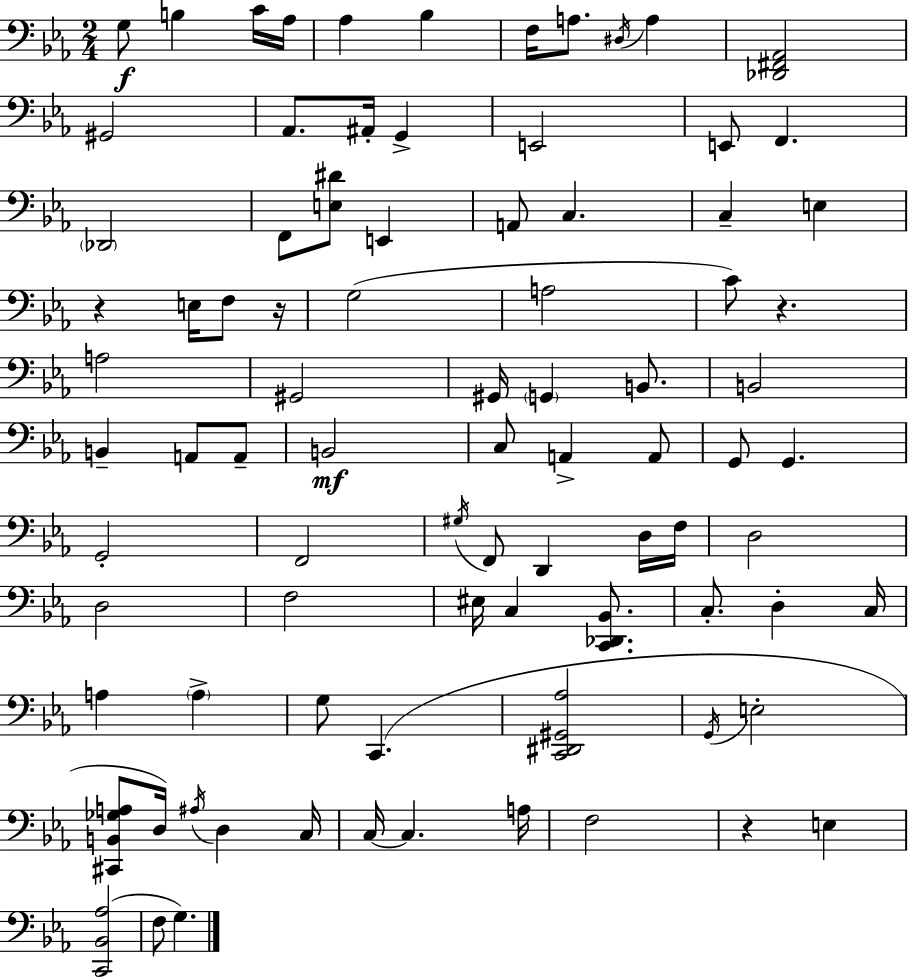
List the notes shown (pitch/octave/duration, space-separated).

G3/e B3/q C4/s Ab3/s Ab3/q Bb3/q F3/s A3/e. {D#3/s} A3/q [Db2,F#2,Ab2]/h G#2/h Ab2/e. A#2/s G2/q E2/h E2/e F2/q. Db2/h F2/e [E3,D#4]/e E2/q A2/e C3/q. C3/q E3/q R/q E3/s F3/e R/s G3/h A3/h C4/e R/q. A3/h G#2/h G#2/s G2/q B2/e. B2/h B2/q A2/e A2/e B2/h C3/e A2/q A2/e G2/e G2/q. G2/h F2/h {G#3/s} F2/e D2/q D3/s F3/s D3/h D3/h F3/h E#3/s C3/q [C2,Db2,Bb2]/e. C3/e. D3/q C3/s A3/q A3/q G3/e C2/q. [C2,D#2,G#2,Ab3]/h {G2/s} E3/h [C#2,B2,Gb3,A3]/e D3/s {A#3/s} D3/q C3/s C3/s C3/q. A3/s F3/h R/q E3/q [C2,Bb2,Ab3]/h F3/e G3/q.